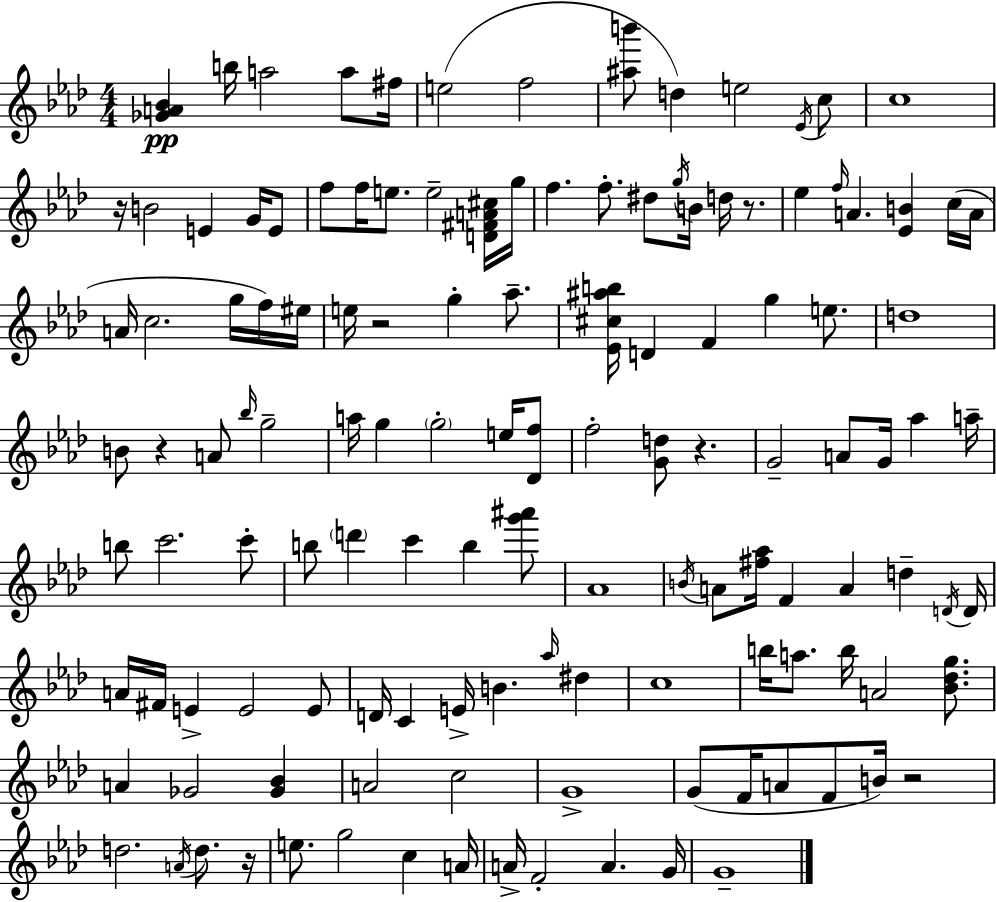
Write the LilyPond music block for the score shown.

{
  \clef treble
  \numericTimeSignature
  \time 4/4
  \key f \minor
  <ges' a' bes'>4\pp b''16 a''2 a''8 fis''16 | e''2( f''2 | <ais'' b'''>8 d''4) e''2 \acciaccatura { ees'16 } c''8 | c''1 | \break r16 b'2 e'4 g'16 e'8 | f''8 f''16 e''8. e''2-- <d' fis' a' cis''>16 g''16 | f''4. f''8.-. dis''8 \acciaccatura { g''16 } b'16 d''16 r8. | ees''4 \grace { f''16 } a'4. <ees' b'>4 c''16( a'16 | \break a'16 c''2. g''16 f''16) eis''16 | e''16 r2 g''4-. aes''8.-- | <ees' cis'' ais'' b''>16 d'4 f'4 g''4 e''8. | d''1 | \break b'8 r4 a'8 \grace { bes''16 } g''2-- | a''16 g''4 \parenthesize g''2-. e''16 <des' f''>8 | f''2-. <g' d''>8 r4. | g'2-- a'8 g'16 aes''4 a''16-- | \break b''8 c'''2. c'''8-. | b''8 \parenthesize d'''4 c'''4 b''4 <g''' ais'''>8 | aes'1 | \acciaccatura { b'16 } a'8 <fis'' aes''>16 f'4 a'4 d''4-- \acciaccatura { d'16 } d'16 | \break a'16 fis'16 e'4-> e'2 e'8 | d'16 c'4 e'16-> b'4. \grace { aes''16 } dis''4 | c''1 | b''16 a''8. b''16 a'2 <bes' des'' g''>8. | \break a'4 ges'2 <ges' bes'>4 | a'2 c''2 | g'1-> | g'8( f'16 a'8 f'8 b'16) r2 | \break d''2. \acciaccatura { a'16 } d''8. r16 | e''8. g''2 c''4 a'16 | a'16-> f'2-. a'4. g'16 | g'1-- | \break \bar "|."
}